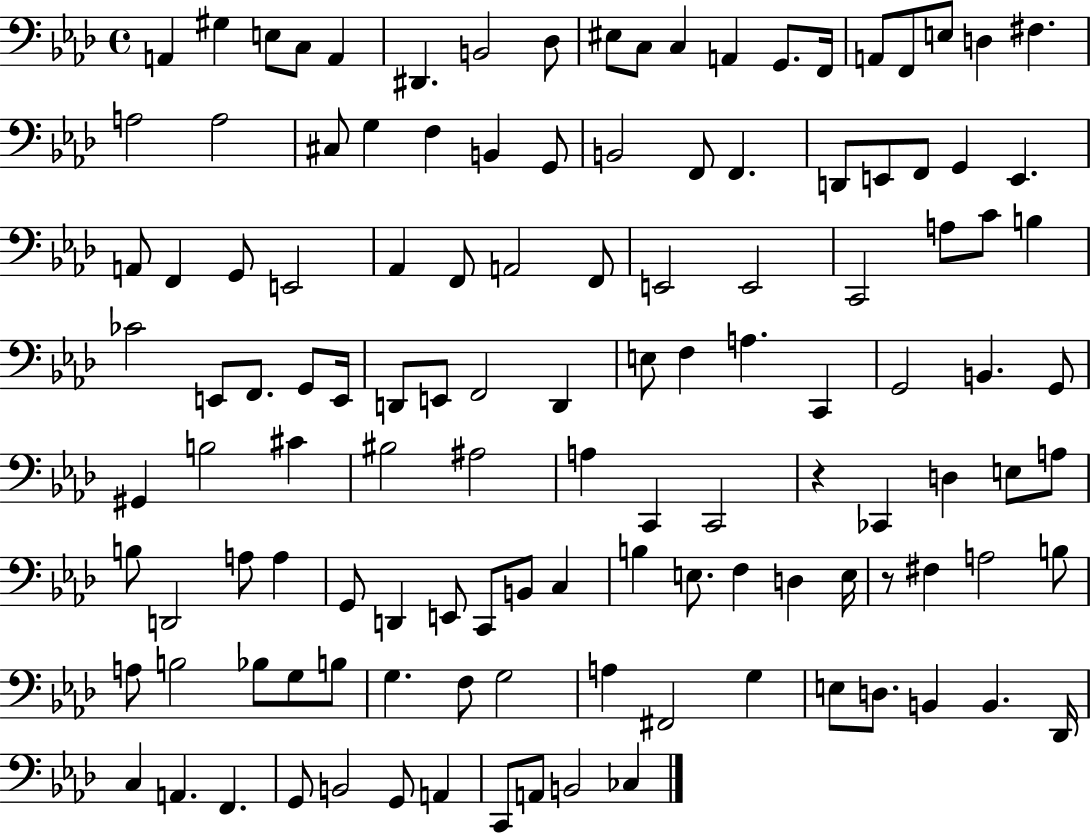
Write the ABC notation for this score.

X:1
T:
M:C
L:1/8
K:Ab clef=bass
=A,,2 ^G,2 =E, C, =A,,2 | ^D,,3 =B,,4 _D, | ^E, C, C,2 =A,,2 G,,3/2 F,,/2 | =A,, F,, =E, =D,2 ^F,3 |
=A,4 =A,4 | ^C, G,2 F,2 =B,,2 G,, | =B,,4 F,, F,,3 | =D,, =E,, F,, G,,2 =E,,3 |
=A,, F,,2 G,, =E,,4 | A,,2 F,, =A,,4 F,, | =E,,4 =E,,4 | C,,4 =A, C =B,2 |
_C4 =E,, F,,3/2 G,, =E,,/2 | =D,, =E,, F,,4 =D,,2 | =E, F,2 =A,3 C,,2 | G,,4 =B,,3 G,, |
^G,,2 =B,4 ^C2 | ^B,4 ^A,4 | =A,2 C,,2 C,,4 | z2 _C,,2 =D,2 =E, =A, |
=B, =D,,4 =A, =A,2 | G,, =D,,2 =E,, C,, =B,, C,2 | =B,2 =E,3/2 F,2 =D,2 =E,/2 | z ^F,2 =A,4 =B, |
=A, =B,4 _B, G, =B, | G,3 F, G,4 | =A,2 ^F,,4 G,2 | =E, =D,3/2 =B,,2 =B,,3 _D,,/2 |
C,2 =A,,3 F,,3 | G,, =B,,4 G,, =A,,2 | C,, =A,, =B,,4 _C,2 |]